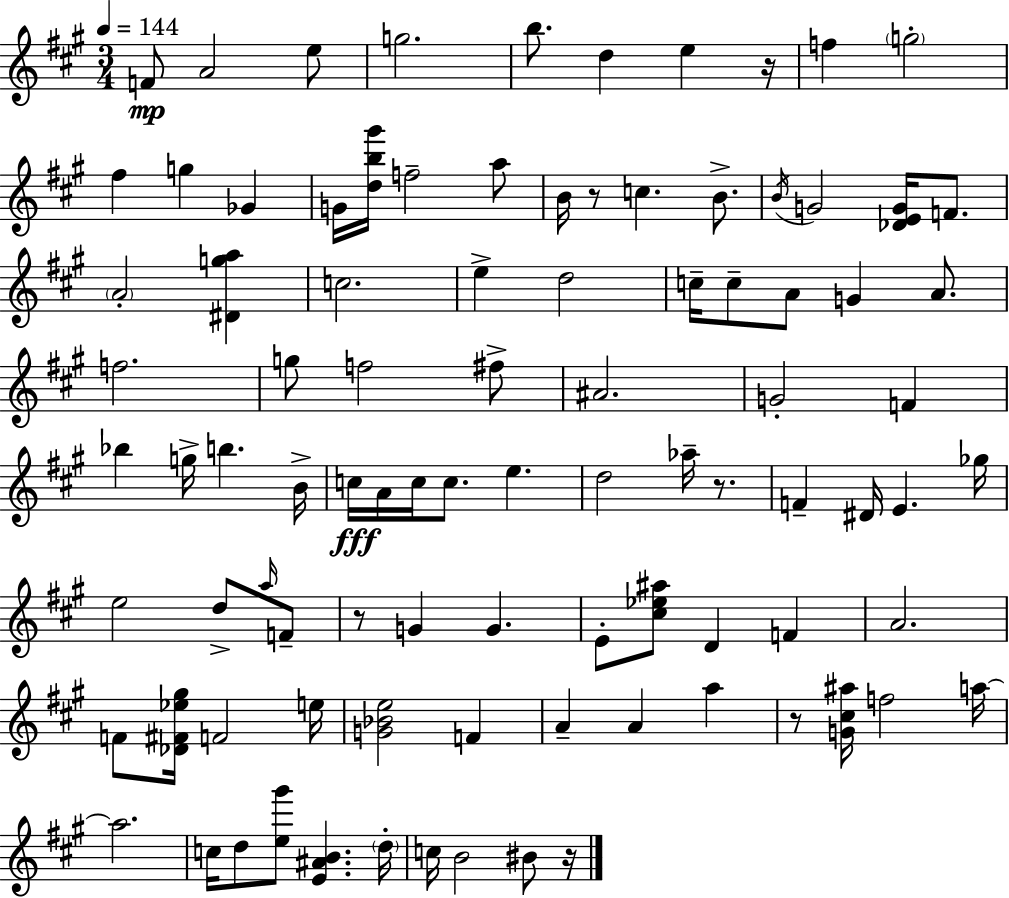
{
  \clef treble
  \numericTimeSignature
  \time 3/4
  \key a \major
  \tempo 4 = 144
  f'8\mp a'2 e''8 | g''2. | b''8. d''4 e''4 r16 | f''4 \parenthesize g''2-. | \break fis''4 g''4 ges'4 | g'16 <d'' b'' gis'''>16 f''2-- a''8 | b'16 r8 c''4. b'8.-> | \acciaccatura { b'16 } g'2 <des' e' g'>16 f'8. | \break \parenthesize a'2-. <dis' g'' a''>4 | c''2. | e''4-> d''2 | c''16-- c''8-- a'8 g'4 a'8. | \break f''2. | g''8 f''2 fis''8-> | ais'2. | g'2-. f'4 | \break bes''4 g''16-> b''4. b'16-> | c''16\fff a'16 c''16 c''8. e''4. | d''2 aes''16-- r8. | f'4-- dis'16 e'4. ges''16 | \break e''2 d''8-> \grace { a''16 } f'8-- | r8 g'4 g'4. | e'8-. <cis'' ees'' ais''>8 d'4 f'4 | a'2. | \break f'8 <des' fis' ees'' gis''>16 f'2 e''16 | <g' bes' e''>2 f'4 | a'4-- a'4 a''4 | r8 <g' cis'' ais''>16 f''2 a''16~ | \break a''2. | c''16 d''8 <e'' gis'''>8 <e' ais' b'>4. \parenthesize d''16-. | c''16 b'2 bis'8 r16 | \bar "|."
}